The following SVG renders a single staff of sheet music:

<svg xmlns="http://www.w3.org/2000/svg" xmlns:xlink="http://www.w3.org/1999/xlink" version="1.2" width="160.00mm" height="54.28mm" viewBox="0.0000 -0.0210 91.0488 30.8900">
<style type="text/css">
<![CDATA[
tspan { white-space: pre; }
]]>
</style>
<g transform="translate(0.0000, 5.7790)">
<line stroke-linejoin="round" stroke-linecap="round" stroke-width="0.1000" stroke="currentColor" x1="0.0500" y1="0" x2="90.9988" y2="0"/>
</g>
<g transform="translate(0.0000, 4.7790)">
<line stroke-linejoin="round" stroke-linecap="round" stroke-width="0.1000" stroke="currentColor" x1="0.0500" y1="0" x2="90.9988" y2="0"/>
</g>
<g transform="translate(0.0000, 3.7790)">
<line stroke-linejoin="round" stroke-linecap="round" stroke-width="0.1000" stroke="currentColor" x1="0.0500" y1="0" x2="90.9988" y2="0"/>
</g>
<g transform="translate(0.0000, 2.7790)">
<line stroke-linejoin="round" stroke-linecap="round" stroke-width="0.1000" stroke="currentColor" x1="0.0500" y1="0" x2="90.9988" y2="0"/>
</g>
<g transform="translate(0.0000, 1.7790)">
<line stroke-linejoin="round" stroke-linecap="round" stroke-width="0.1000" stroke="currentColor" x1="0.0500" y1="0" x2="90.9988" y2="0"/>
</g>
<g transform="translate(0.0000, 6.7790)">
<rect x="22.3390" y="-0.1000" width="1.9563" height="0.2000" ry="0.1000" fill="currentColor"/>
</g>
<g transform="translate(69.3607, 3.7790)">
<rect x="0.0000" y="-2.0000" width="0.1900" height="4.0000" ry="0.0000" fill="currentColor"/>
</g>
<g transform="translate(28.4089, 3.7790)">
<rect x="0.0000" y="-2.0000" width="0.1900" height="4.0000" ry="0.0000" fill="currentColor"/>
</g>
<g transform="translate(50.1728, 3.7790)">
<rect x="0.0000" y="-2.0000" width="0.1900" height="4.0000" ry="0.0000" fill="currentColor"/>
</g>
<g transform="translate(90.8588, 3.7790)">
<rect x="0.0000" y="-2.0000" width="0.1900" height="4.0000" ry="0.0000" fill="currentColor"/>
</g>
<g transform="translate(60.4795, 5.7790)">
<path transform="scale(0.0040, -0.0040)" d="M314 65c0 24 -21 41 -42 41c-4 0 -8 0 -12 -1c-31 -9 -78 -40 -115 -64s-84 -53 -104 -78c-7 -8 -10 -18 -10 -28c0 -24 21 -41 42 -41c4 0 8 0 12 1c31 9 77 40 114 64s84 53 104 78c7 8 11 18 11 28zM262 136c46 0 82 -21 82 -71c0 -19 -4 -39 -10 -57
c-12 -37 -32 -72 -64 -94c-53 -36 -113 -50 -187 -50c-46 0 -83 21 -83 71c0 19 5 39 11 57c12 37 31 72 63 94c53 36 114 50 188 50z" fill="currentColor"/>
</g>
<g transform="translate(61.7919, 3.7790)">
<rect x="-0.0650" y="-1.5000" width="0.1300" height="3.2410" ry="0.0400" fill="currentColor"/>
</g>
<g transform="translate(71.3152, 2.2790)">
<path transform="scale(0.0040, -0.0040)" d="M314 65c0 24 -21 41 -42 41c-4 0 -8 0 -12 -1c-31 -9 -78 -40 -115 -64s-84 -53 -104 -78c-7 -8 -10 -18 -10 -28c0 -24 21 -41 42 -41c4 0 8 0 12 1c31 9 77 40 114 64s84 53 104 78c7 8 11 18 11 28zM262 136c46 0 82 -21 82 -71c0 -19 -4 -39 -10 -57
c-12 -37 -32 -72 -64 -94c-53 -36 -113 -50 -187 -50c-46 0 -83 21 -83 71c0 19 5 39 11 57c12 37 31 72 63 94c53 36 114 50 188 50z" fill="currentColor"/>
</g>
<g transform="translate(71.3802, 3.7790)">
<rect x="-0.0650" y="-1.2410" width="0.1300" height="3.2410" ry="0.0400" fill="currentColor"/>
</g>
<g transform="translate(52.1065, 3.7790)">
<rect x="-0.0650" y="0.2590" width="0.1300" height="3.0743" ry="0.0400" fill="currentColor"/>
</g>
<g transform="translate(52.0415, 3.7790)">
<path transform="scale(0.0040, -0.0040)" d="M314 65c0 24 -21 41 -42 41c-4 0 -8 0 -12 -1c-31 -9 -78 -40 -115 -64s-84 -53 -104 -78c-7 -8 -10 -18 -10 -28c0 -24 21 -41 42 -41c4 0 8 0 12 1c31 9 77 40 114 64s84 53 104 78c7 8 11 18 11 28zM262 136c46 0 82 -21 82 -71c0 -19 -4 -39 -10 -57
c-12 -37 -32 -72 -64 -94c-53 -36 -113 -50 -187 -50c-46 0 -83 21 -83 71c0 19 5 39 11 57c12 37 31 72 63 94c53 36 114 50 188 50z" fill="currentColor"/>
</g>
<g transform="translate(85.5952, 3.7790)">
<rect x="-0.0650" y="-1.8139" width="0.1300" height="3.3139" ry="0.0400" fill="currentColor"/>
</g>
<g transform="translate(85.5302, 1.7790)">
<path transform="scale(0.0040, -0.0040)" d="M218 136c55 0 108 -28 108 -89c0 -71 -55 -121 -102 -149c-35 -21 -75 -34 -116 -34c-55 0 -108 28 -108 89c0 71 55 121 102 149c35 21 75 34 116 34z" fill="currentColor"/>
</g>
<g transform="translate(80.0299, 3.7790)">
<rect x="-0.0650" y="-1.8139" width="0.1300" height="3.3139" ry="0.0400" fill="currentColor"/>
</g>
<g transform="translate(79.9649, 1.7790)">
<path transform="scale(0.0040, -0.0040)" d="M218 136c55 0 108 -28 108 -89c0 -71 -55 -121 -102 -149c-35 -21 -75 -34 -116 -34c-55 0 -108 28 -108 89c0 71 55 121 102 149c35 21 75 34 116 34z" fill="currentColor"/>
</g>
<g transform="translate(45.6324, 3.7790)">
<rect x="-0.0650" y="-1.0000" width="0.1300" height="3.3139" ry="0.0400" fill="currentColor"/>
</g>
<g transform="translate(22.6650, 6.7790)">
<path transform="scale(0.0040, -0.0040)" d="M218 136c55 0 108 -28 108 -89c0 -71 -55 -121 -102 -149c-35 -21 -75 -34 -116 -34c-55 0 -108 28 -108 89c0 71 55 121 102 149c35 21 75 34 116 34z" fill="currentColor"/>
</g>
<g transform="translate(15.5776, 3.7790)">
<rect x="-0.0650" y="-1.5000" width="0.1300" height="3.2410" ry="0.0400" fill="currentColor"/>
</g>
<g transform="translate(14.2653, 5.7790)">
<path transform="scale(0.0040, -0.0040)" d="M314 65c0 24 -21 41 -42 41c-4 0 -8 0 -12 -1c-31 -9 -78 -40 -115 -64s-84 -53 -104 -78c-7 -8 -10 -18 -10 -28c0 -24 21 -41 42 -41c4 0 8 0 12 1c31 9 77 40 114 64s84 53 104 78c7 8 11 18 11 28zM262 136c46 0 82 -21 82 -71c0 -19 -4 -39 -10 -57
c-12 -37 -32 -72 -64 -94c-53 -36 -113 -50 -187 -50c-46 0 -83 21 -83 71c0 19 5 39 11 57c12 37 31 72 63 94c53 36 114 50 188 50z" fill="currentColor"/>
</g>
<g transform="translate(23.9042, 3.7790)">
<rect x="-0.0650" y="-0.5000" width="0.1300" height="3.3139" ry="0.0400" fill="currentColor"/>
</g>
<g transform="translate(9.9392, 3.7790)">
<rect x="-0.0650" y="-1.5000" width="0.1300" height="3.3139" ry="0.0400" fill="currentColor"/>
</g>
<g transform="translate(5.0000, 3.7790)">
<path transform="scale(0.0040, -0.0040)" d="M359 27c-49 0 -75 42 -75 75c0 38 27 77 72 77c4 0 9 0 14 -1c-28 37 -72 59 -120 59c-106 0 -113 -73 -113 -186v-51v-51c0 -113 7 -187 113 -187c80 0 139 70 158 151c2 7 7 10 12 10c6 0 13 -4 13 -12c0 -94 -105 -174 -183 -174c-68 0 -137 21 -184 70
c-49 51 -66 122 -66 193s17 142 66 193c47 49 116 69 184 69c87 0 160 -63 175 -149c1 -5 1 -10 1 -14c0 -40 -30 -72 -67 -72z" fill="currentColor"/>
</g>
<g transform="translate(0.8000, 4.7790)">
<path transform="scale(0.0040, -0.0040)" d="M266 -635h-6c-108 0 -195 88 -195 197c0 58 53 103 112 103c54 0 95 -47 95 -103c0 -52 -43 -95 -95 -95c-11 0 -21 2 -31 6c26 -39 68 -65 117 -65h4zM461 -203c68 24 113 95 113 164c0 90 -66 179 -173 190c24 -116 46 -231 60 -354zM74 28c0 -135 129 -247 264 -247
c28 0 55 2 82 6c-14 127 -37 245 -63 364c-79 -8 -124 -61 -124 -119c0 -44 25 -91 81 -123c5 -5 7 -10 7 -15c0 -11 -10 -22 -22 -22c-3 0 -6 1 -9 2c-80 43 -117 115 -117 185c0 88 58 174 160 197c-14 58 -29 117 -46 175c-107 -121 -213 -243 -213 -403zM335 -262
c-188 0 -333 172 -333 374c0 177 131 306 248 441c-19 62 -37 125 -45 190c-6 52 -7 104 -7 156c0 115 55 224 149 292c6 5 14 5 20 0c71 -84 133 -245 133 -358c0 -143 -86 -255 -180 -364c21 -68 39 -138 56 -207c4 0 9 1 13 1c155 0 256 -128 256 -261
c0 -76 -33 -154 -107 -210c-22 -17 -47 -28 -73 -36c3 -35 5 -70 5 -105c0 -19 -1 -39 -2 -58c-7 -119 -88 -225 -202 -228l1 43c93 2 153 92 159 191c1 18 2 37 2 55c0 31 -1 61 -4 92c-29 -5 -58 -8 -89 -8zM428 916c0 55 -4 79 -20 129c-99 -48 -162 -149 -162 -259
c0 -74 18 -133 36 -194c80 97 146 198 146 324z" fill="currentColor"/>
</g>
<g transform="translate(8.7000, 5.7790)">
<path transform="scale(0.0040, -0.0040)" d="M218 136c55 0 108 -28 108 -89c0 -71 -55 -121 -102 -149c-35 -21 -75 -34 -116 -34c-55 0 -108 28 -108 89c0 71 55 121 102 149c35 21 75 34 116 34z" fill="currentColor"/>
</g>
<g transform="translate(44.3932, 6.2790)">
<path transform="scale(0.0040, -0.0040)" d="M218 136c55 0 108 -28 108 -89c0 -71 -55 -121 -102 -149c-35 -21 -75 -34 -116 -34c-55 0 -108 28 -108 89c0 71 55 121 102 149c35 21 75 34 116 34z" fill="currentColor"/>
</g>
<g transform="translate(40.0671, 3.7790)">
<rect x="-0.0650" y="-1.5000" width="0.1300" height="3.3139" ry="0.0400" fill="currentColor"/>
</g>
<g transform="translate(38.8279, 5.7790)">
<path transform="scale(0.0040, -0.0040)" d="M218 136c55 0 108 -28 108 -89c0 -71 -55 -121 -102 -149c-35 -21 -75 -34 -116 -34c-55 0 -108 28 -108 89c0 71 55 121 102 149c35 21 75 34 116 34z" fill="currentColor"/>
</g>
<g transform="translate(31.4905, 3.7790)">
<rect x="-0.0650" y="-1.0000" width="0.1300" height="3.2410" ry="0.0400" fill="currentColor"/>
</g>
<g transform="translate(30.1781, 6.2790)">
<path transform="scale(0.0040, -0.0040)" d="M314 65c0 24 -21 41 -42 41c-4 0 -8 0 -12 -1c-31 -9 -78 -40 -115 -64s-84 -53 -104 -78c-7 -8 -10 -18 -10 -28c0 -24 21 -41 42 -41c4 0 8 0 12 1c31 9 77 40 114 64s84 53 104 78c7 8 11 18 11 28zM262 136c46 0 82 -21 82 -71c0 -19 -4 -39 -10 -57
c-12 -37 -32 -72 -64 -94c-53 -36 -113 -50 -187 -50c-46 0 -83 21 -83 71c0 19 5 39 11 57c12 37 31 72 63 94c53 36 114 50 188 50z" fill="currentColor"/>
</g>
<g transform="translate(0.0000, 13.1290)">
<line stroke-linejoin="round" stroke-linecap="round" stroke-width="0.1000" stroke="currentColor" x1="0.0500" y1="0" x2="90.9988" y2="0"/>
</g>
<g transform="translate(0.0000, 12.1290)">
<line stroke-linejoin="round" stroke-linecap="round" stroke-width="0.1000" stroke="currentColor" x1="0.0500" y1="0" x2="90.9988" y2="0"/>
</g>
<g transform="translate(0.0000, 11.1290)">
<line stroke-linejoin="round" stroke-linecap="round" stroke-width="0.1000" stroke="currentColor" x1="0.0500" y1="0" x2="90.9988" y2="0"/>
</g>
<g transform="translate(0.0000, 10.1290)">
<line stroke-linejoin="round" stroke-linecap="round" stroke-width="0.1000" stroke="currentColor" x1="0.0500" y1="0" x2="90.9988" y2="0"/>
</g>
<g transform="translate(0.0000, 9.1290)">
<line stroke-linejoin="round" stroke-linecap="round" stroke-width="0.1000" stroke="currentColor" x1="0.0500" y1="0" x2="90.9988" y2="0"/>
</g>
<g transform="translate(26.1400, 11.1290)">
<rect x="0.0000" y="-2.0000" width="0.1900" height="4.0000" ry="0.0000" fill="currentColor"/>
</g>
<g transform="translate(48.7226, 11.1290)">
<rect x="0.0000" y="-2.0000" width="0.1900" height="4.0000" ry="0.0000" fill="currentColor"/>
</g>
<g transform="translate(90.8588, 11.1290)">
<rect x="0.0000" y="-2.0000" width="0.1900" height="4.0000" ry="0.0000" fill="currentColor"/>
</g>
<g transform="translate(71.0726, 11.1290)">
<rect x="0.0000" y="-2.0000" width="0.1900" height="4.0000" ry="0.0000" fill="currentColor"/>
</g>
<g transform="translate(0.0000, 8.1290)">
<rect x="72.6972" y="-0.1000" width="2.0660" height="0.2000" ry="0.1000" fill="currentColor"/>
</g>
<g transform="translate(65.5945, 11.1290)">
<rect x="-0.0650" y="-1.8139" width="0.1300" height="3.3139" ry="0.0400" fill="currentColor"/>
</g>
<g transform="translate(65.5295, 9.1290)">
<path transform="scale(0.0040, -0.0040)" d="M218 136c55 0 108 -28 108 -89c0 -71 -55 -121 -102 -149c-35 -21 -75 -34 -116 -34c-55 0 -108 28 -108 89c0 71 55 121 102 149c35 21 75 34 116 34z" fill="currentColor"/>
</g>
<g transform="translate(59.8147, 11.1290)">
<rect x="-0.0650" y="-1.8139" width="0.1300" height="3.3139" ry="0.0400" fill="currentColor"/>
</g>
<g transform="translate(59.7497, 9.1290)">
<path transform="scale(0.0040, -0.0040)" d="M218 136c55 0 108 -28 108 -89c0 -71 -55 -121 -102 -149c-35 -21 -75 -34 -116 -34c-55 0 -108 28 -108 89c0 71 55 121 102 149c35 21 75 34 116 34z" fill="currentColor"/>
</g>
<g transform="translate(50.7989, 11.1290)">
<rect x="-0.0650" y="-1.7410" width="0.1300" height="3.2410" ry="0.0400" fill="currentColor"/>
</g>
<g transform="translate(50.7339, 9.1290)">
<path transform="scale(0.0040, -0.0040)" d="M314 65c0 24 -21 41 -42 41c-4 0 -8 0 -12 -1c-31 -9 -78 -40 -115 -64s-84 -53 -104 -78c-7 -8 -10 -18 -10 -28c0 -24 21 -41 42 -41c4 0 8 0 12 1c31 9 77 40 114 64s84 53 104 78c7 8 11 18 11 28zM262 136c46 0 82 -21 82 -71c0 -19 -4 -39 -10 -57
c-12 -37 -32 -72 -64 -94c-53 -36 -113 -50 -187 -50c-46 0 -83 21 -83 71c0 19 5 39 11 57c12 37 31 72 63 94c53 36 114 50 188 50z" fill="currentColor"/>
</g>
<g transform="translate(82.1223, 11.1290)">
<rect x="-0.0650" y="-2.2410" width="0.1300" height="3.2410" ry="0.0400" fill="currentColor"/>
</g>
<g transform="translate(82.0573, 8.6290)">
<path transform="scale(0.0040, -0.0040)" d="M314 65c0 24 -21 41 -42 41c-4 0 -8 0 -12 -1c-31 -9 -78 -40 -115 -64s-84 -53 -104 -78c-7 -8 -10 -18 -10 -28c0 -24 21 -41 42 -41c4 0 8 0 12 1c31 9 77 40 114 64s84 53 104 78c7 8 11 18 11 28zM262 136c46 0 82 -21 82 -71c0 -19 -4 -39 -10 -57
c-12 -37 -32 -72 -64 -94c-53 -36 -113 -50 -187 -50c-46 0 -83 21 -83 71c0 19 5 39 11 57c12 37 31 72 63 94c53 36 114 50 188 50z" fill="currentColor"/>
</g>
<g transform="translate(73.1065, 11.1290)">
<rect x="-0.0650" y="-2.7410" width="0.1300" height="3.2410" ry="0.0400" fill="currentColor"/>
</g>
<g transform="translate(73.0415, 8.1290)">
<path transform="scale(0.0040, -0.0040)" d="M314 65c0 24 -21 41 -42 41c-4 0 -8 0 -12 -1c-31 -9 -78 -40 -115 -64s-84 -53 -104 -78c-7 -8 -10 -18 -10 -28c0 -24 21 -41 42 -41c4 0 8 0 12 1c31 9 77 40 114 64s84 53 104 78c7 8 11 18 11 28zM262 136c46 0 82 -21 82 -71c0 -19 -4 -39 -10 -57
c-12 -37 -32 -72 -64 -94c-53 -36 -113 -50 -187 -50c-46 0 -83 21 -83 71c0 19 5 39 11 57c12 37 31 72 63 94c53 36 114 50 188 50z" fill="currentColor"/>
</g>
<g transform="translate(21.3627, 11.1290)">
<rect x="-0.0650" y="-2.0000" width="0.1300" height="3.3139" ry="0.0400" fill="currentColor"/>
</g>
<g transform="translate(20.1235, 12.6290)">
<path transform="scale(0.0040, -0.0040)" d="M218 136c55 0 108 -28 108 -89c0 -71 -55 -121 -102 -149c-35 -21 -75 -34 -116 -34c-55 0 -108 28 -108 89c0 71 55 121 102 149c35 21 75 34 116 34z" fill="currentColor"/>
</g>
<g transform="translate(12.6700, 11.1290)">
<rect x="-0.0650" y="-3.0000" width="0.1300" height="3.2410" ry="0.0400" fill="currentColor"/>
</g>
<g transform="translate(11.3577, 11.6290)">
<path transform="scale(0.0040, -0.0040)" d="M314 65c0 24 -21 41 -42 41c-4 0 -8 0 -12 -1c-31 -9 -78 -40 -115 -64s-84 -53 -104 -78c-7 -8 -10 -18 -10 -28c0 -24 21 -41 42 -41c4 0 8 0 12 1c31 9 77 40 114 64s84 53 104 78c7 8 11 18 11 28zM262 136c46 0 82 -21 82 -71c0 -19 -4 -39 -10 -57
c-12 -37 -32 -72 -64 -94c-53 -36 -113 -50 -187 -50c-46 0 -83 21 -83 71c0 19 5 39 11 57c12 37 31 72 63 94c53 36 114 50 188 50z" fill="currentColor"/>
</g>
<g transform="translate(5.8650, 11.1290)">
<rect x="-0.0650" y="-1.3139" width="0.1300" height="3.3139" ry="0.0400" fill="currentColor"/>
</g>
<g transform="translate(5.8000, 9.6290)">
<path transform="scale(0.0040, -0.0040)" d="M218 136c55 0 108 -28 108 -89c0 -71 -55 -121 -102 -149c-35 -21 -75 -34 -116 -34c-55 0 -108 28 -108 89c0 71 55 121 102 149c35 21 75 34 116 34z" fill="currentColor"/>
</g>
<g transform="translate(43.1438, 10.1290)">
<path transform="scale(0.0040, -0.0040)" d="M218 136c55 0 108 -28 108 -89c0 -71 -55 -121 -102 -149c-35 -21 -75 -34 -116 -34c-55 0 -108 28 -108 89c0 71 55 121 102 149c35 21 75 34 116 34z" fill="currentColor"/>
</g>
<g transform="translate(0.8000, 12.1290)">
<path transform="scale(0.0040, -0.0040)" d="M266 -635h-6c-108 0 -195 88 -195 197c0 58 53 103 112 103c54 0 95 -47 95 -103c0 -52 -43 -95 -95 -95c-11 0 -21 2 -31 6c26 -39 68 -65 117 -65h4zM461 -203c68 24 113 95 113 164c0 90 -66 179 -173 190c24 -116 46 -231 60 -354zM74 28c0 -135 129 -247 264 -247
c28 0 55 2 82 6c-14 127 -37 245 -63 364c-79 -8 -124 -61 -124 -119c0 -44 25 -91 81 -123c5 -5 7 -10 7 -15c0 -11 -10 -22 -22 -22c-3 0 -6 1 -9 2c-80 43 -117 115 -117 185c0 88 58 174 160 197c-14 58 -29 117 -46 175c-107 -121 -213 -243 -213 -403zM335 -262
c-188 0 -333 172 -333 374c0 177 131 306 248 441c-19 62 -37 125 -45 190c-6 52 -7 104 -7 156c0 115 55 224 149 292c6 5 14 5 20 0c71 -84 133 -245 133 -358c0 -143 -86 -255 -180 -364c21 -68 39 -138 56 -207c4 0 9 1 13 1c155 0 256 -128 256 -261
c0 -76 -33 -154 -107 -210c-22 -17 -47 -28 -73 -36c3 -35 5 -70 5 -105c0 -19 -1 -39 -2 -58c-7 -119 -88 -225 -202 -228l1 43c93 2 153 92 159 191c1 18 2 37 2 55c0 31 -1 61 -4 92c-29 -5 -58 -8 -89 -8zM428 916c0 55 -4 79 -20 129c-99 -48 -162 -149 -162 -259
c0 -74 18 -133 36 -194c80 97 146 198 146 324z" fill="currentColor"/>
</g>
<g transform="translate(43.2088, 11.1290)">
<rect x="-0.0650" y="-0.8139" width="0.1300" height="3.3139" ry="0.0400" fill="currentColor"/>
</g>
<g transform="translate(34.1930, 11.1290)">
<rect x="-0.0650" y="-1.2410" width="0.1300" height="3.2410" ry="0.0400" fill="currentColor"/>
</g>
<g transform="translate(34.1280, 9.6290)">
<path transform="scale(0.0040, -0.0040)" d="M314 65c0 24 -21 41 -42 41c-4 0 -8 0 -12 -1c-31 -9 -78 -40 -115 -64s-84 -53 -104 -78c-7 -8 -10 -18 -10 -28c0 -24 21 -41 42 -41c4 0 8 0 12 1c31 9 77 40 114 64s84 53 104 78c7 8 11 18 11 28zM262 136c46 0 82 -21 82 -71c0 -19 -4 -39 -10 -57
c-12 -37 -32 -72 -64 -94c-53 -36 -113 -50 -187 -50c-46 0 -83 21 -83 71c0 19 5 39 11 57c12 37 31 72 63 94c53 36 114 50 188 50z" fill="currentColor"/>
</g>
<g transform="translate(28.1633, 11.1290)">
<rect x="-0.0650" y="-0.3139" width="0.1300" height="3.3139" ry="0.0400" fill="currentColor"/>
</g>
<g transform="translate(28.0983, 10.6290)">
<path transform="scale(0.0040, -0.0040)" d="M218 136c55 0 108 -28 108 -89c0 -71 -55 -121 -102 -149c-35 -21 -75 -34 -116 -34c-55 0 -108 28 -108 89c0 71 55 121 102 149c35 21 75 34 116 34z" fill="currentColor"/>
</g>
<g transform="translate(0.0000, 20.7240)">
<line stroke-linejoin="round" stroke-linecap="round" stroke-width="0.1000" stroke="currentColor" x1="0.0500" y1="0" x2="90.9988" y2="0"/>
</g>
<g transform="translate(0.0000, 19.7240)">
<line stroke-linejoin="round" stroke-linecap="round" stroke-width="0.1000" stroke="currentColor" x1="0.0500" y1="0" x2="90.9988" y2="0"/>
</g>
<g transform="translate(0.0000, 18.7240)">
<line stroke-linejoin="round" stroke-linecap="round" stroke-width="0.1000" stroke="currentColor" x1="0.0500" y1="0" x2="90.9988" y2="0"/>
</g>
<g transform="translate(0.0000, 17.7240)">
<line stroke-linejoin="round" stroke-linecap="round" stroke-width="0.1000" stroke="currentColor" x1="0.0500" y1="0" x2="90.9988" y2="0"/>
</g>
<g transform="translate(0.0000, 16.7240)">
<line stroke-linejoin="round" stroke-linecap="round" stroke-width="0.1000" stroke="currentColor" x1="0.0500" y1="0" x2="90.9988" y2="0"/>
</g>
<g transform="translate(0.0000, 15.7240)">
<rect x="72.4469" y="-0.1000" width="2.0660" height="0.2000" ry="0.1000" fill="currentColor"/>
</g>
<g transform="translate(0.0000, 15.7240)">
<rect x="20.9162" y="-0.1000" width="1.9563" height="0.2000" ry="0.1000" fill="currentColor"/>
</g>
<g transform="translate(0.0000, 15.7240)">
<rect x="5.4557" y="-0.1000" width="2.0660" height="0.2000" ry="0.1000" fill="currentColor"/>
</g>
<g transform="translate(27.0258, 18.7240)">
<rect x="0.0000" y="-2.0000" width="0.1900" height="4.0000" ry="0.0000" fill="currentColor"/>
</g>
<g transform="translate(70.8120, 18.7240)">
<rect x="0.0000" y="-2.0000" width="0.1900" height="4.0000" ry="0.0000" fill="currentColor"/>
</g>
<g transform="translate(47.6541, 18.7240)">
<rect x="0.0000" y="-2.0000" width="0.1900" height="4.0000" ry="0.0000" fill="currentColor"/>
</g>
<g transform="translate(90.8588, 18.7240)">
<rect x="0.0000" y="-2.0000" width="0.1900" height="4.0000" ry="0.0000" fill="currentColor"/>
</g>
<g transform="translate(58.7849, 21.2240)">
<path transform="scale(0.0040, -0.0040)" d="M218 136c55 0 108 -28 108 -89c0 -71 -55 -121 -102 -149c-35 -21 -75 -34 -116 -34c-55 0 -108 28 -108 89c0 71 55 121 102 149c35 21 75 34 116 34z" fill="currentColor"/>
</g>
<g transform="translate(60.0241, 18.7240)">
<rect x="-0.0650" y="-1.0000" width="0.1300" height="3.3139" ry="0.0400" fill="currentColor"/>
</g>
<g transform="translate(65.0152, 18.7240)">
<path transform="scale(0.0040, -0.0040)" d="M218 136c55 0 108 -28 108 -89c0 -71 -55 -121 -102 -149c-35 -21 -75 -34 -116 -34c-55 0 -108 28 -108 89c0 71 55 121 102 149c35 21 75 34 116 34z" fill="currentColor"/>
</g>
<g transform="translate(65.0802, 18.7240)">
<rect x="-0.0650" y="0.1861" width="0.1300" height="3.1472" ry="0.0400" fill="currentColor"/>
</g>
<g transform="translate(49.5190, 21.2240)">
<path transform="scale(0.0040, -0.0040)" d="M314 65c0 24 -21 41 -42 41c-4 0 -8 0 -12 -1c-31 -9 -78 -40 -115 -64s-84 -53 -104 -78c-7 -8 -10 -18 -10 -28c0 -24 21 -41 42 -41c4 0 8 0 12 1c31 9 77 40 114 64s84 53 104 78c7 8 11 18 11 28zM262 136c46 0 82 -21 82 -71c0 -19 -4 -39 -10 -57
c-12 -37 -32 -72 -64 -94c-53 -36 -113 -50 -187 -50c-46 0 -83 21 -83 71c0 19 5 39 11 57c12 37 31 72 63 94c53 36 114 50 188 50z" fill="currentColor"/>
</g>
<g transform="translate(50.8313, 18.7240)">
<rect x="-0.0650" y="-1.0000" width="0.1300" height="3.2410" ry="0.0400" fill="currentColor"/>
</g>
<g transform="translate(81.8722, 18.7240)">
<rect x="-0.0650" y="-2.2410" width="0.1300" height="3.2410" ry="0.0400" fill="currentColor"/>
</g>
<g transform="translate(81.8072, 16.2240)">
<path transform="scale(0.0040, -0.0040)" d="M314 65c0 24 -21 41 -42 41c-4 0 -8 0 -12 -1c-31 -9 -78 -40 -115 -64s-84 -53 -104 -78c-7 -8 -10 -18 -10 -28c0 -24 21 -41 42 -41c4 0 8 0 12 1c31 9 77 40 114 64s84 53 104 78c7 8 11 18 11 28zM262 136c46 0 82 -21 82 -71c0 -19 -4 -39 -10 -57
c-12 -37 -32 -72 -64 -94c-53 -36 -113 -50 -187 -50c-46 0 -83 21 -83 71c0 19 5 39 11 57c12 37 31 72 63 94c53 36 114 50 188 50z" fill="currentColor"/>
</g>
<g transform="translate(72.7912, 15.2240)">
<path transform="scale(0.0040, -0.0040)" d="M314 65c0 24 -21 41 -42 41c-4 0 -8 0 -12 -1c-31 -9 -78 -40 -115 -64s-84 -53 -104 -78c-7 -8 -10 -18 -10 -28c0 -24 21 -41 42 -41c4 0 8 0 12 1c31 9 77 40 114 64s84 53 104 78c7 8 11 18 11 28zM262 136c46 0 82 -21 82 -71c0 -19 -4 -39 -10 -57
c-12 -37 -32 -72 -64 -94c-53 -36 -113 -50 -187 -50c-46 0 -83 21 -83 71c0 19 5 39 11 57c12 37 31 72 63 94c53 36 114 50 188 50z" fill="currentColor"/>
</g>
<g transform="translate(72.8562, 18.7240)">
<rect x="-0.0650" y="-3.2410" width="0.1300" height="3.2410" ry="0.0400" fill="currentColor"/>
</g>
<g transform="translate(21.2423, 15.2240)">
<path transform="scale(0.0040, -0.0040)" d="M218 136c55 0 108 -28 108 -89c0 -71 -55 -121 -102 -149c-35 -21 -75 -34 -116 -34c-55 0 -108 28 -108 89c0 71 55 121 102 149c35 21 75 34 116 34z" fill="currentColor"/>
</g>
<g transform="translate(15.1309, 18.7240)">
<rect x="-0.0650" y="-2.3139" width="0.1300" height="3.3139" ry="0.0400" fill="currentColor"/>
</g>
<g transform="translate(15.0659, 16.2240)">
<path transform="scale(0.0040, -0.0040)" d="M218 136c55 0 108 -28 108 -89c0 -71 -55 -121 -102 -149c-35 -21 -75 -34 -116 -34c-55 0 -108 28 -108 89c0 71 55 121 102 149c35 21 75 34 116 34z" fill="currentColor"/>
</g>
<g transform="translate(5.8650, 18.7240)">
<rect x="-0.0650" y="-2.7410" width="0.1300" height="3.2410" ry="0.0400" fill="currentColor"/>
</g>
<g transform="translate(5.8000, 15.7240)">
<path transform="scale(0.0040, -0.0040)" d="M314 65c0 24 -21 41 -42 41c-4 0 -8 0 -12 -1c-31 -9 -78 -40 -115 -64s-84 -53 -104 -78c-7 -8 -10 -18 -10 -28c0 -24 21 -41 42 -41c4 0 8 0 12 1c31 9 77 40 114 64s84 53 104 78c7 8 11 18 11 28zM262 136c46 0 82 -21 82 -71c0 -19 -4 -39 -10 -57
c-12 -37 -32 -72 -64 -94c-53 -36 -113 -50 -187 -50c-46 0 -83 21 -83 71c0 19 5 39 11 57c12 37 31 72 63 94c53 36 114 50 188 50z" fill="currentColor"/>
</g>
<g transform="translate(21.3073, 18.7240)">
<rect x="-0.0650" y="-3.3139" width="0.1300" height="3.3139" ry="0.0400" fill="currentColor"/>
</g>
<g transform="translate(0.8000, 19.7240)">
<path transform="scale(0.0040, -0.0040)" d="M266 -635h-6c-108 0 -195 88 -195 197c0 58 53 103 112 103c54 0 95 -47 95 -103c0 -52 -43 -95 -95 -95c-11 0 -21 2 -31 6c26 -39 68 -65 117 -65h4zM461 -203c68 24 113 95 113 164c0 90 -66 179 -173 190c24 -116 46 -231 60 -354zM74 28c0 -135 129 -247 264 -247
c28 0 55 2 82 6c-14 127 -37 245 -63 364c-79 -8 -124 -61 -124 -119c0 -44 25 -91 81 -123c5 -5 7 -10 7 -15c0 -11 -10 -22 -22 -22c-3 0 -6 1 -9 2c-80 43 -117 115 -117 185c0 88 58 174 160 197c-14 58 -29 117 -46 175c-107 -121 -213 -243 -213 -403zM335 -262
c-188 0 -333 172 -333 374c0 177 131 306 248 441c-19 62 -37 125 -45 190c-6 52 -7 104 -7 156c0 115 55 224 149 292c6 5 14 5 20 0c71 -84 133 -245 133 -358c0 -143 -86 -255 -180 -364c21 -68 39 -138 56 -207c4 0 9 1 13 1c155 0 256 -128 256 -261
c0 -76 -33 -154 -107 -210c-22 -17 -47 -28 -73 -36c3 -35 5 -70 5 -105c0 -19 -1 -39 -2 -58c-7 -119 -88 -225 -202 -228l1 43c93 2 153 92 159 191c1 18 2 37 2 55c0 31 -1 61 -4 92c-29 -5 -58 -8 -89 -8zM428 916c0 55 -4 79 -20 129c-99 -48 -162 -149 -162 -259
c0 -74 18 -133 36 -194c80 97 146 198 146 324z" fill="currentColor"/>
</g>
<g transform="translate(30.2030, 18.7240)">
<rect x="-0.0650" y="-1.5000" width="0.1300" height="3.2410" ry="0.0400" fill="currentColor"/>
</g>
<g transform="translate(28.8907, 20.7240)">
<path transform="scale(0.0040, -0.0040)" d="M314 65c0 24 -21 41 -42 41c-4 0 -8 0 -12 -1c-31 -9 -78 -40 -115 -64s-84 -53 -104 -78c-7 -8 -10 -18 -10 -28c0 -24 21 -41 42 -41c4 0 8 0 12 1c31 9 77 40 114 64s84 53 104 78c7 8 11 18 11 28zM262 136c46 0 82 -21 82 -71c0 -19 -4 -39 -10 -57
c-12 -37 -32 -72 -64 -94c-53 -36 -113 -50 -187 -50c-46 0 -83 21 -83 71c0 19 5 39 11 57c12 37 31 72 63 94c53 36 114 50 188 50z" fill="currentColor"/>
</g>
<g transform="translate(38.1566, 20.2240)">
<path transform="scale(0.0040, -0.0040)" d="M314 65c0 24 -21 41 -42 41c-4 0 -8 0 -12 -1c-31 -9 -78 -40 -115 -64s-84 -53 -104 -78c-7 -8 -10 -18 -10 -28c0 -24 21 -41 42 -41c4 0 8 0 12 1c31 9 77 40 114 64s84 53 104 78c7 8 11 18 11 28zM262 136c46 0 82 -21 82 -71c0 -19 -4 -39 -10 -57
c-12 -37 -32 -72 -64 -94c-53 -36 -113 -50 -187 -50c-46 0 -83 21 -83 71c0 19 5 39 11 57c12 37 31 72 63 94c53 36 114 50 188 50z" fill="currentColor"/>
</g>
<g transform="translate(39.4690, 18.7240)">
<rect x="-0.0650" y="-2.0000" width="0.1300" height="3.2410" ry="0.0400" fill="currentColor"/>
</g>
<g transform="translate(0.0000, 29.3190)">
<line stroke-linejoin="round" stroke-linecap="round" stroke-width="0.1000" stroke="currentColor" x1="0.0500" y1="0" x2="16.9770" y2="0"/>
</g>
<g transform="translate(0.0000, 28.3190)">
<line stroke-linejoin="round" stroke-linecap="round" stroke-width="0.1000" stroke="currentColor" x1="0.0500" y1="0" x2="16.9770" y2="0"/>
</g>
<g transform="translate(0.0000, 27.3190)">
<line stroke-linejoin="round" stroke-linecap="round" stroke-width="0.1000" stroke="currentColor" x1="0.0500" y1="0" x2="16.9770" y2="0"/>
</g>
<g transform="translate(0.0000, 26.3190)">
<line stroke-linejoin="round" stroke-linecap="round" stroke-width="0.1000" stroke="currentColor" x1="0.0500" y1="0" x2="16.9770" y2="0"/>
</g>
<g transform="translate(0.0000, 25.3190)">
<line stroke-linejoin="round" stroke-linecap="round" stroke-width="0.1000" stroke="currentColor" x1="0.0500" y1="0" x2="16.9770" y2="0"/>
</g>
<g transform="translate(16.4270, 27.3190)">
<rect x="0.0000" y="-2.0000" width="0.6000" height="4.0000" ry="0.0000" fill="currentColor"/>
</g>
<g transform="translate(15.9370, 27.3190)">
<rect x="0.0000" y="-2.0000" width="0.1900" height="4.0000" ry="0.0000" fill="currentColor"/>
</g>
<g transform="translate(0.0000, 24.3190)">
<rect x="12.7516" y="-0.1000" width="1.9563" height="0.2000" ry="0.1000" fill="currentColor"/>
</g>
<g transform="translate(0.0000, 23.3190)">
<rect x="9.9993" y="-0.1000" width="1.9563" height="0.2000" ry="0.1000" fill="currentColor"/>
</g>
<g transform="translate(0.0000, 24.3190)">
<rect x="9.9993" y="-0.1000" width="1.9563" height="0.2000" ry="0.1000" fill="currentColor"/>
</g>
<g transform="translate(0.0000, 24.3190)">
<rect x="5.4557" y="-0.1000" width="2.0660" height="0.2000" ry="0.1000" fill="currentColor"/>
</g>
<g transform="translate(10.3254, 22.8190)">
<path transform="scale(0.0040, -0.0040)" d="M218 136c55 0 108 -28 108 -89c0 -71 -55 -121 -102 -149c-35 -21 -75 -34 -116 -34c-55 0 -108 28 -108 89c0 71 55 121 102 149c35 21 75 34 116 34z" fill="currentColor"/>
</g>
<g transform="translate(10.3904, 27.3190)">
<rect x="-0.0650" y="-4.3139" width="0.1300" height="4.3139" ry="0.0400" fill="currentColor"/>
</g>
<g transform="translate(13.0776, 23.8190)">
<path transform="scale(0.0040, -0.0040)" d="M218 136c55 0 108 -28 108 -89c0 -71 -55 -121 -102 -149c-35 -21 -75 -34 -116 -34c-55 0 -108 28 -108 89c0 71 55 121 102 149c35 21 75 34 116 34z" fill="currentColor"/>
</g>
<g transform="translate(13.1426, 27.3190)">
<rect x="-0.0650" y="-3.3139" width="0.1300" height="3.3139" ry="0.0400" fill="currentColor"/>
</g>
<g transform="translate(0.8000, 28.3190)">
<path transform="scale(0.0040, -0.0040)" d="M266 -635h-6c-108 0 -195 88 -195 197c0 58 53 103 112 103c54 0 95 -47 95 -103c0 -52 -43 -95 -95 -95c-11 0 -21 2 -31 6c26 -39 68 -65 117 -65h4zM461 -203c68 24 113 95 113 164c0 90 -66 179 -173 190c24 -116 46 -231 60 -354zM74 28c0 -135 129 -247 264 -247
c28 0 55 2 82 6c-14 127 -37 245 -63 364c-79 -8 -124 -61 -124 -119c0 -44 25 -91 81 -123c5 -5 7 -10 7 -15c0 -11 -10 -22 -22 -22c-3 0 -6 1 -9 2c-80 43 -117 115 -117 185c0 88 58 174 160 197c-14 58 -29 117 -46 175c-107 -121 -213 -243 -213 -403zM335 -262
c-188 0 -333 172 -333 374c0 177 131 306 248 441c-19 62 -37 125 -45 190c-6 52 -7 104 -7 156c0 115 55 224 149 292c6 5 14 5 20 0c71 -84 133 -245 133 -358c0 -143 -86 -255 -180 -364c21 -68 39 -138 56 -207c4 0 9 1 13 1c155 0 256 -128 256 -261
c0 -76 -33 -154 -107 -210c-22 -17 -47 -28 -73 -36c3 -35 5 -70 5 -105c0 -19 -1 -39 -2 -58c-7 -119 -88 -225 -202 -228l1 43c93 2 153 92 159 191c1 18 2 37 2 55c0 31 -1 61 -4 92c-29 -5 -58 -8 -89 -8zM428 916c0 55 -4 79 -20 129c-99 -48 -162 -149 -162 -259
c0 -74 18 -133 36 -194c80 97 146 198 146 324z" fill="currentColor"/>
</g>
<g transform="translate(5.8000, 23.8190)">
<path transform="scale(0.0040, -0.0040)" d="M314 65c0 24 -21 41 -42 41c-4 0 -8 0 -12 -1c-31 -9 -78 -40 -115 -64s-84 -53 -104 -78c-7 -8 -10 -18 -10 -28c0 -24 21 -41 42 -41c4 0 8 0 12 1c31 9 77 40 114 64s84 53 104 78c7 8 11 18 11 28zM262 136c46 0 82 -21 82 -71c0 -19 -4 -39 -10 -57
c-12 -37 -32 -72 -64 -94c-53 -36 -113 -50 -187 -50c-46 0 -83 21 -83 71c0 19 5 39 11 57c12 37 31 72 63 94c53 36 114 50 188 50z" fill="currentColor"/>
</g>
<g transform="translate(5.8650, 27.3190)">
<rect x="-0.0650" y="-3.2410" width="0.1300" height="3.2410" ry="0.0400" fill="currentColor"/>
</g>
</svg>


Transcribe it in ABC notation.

X:1
T:
M:C
L:1/8
K:C
E2 E4 C2 | D4 E2 D2 | B4 E4 | e4 f2 f2 |
e2 A4 F2 | c2 e4 d2 | f4 f2 f2 | a4 g4 |
a4 g2 b2 | E4 F4 | D4 D2 B2 | b4 g4 |
b4 d'2 b2 |]